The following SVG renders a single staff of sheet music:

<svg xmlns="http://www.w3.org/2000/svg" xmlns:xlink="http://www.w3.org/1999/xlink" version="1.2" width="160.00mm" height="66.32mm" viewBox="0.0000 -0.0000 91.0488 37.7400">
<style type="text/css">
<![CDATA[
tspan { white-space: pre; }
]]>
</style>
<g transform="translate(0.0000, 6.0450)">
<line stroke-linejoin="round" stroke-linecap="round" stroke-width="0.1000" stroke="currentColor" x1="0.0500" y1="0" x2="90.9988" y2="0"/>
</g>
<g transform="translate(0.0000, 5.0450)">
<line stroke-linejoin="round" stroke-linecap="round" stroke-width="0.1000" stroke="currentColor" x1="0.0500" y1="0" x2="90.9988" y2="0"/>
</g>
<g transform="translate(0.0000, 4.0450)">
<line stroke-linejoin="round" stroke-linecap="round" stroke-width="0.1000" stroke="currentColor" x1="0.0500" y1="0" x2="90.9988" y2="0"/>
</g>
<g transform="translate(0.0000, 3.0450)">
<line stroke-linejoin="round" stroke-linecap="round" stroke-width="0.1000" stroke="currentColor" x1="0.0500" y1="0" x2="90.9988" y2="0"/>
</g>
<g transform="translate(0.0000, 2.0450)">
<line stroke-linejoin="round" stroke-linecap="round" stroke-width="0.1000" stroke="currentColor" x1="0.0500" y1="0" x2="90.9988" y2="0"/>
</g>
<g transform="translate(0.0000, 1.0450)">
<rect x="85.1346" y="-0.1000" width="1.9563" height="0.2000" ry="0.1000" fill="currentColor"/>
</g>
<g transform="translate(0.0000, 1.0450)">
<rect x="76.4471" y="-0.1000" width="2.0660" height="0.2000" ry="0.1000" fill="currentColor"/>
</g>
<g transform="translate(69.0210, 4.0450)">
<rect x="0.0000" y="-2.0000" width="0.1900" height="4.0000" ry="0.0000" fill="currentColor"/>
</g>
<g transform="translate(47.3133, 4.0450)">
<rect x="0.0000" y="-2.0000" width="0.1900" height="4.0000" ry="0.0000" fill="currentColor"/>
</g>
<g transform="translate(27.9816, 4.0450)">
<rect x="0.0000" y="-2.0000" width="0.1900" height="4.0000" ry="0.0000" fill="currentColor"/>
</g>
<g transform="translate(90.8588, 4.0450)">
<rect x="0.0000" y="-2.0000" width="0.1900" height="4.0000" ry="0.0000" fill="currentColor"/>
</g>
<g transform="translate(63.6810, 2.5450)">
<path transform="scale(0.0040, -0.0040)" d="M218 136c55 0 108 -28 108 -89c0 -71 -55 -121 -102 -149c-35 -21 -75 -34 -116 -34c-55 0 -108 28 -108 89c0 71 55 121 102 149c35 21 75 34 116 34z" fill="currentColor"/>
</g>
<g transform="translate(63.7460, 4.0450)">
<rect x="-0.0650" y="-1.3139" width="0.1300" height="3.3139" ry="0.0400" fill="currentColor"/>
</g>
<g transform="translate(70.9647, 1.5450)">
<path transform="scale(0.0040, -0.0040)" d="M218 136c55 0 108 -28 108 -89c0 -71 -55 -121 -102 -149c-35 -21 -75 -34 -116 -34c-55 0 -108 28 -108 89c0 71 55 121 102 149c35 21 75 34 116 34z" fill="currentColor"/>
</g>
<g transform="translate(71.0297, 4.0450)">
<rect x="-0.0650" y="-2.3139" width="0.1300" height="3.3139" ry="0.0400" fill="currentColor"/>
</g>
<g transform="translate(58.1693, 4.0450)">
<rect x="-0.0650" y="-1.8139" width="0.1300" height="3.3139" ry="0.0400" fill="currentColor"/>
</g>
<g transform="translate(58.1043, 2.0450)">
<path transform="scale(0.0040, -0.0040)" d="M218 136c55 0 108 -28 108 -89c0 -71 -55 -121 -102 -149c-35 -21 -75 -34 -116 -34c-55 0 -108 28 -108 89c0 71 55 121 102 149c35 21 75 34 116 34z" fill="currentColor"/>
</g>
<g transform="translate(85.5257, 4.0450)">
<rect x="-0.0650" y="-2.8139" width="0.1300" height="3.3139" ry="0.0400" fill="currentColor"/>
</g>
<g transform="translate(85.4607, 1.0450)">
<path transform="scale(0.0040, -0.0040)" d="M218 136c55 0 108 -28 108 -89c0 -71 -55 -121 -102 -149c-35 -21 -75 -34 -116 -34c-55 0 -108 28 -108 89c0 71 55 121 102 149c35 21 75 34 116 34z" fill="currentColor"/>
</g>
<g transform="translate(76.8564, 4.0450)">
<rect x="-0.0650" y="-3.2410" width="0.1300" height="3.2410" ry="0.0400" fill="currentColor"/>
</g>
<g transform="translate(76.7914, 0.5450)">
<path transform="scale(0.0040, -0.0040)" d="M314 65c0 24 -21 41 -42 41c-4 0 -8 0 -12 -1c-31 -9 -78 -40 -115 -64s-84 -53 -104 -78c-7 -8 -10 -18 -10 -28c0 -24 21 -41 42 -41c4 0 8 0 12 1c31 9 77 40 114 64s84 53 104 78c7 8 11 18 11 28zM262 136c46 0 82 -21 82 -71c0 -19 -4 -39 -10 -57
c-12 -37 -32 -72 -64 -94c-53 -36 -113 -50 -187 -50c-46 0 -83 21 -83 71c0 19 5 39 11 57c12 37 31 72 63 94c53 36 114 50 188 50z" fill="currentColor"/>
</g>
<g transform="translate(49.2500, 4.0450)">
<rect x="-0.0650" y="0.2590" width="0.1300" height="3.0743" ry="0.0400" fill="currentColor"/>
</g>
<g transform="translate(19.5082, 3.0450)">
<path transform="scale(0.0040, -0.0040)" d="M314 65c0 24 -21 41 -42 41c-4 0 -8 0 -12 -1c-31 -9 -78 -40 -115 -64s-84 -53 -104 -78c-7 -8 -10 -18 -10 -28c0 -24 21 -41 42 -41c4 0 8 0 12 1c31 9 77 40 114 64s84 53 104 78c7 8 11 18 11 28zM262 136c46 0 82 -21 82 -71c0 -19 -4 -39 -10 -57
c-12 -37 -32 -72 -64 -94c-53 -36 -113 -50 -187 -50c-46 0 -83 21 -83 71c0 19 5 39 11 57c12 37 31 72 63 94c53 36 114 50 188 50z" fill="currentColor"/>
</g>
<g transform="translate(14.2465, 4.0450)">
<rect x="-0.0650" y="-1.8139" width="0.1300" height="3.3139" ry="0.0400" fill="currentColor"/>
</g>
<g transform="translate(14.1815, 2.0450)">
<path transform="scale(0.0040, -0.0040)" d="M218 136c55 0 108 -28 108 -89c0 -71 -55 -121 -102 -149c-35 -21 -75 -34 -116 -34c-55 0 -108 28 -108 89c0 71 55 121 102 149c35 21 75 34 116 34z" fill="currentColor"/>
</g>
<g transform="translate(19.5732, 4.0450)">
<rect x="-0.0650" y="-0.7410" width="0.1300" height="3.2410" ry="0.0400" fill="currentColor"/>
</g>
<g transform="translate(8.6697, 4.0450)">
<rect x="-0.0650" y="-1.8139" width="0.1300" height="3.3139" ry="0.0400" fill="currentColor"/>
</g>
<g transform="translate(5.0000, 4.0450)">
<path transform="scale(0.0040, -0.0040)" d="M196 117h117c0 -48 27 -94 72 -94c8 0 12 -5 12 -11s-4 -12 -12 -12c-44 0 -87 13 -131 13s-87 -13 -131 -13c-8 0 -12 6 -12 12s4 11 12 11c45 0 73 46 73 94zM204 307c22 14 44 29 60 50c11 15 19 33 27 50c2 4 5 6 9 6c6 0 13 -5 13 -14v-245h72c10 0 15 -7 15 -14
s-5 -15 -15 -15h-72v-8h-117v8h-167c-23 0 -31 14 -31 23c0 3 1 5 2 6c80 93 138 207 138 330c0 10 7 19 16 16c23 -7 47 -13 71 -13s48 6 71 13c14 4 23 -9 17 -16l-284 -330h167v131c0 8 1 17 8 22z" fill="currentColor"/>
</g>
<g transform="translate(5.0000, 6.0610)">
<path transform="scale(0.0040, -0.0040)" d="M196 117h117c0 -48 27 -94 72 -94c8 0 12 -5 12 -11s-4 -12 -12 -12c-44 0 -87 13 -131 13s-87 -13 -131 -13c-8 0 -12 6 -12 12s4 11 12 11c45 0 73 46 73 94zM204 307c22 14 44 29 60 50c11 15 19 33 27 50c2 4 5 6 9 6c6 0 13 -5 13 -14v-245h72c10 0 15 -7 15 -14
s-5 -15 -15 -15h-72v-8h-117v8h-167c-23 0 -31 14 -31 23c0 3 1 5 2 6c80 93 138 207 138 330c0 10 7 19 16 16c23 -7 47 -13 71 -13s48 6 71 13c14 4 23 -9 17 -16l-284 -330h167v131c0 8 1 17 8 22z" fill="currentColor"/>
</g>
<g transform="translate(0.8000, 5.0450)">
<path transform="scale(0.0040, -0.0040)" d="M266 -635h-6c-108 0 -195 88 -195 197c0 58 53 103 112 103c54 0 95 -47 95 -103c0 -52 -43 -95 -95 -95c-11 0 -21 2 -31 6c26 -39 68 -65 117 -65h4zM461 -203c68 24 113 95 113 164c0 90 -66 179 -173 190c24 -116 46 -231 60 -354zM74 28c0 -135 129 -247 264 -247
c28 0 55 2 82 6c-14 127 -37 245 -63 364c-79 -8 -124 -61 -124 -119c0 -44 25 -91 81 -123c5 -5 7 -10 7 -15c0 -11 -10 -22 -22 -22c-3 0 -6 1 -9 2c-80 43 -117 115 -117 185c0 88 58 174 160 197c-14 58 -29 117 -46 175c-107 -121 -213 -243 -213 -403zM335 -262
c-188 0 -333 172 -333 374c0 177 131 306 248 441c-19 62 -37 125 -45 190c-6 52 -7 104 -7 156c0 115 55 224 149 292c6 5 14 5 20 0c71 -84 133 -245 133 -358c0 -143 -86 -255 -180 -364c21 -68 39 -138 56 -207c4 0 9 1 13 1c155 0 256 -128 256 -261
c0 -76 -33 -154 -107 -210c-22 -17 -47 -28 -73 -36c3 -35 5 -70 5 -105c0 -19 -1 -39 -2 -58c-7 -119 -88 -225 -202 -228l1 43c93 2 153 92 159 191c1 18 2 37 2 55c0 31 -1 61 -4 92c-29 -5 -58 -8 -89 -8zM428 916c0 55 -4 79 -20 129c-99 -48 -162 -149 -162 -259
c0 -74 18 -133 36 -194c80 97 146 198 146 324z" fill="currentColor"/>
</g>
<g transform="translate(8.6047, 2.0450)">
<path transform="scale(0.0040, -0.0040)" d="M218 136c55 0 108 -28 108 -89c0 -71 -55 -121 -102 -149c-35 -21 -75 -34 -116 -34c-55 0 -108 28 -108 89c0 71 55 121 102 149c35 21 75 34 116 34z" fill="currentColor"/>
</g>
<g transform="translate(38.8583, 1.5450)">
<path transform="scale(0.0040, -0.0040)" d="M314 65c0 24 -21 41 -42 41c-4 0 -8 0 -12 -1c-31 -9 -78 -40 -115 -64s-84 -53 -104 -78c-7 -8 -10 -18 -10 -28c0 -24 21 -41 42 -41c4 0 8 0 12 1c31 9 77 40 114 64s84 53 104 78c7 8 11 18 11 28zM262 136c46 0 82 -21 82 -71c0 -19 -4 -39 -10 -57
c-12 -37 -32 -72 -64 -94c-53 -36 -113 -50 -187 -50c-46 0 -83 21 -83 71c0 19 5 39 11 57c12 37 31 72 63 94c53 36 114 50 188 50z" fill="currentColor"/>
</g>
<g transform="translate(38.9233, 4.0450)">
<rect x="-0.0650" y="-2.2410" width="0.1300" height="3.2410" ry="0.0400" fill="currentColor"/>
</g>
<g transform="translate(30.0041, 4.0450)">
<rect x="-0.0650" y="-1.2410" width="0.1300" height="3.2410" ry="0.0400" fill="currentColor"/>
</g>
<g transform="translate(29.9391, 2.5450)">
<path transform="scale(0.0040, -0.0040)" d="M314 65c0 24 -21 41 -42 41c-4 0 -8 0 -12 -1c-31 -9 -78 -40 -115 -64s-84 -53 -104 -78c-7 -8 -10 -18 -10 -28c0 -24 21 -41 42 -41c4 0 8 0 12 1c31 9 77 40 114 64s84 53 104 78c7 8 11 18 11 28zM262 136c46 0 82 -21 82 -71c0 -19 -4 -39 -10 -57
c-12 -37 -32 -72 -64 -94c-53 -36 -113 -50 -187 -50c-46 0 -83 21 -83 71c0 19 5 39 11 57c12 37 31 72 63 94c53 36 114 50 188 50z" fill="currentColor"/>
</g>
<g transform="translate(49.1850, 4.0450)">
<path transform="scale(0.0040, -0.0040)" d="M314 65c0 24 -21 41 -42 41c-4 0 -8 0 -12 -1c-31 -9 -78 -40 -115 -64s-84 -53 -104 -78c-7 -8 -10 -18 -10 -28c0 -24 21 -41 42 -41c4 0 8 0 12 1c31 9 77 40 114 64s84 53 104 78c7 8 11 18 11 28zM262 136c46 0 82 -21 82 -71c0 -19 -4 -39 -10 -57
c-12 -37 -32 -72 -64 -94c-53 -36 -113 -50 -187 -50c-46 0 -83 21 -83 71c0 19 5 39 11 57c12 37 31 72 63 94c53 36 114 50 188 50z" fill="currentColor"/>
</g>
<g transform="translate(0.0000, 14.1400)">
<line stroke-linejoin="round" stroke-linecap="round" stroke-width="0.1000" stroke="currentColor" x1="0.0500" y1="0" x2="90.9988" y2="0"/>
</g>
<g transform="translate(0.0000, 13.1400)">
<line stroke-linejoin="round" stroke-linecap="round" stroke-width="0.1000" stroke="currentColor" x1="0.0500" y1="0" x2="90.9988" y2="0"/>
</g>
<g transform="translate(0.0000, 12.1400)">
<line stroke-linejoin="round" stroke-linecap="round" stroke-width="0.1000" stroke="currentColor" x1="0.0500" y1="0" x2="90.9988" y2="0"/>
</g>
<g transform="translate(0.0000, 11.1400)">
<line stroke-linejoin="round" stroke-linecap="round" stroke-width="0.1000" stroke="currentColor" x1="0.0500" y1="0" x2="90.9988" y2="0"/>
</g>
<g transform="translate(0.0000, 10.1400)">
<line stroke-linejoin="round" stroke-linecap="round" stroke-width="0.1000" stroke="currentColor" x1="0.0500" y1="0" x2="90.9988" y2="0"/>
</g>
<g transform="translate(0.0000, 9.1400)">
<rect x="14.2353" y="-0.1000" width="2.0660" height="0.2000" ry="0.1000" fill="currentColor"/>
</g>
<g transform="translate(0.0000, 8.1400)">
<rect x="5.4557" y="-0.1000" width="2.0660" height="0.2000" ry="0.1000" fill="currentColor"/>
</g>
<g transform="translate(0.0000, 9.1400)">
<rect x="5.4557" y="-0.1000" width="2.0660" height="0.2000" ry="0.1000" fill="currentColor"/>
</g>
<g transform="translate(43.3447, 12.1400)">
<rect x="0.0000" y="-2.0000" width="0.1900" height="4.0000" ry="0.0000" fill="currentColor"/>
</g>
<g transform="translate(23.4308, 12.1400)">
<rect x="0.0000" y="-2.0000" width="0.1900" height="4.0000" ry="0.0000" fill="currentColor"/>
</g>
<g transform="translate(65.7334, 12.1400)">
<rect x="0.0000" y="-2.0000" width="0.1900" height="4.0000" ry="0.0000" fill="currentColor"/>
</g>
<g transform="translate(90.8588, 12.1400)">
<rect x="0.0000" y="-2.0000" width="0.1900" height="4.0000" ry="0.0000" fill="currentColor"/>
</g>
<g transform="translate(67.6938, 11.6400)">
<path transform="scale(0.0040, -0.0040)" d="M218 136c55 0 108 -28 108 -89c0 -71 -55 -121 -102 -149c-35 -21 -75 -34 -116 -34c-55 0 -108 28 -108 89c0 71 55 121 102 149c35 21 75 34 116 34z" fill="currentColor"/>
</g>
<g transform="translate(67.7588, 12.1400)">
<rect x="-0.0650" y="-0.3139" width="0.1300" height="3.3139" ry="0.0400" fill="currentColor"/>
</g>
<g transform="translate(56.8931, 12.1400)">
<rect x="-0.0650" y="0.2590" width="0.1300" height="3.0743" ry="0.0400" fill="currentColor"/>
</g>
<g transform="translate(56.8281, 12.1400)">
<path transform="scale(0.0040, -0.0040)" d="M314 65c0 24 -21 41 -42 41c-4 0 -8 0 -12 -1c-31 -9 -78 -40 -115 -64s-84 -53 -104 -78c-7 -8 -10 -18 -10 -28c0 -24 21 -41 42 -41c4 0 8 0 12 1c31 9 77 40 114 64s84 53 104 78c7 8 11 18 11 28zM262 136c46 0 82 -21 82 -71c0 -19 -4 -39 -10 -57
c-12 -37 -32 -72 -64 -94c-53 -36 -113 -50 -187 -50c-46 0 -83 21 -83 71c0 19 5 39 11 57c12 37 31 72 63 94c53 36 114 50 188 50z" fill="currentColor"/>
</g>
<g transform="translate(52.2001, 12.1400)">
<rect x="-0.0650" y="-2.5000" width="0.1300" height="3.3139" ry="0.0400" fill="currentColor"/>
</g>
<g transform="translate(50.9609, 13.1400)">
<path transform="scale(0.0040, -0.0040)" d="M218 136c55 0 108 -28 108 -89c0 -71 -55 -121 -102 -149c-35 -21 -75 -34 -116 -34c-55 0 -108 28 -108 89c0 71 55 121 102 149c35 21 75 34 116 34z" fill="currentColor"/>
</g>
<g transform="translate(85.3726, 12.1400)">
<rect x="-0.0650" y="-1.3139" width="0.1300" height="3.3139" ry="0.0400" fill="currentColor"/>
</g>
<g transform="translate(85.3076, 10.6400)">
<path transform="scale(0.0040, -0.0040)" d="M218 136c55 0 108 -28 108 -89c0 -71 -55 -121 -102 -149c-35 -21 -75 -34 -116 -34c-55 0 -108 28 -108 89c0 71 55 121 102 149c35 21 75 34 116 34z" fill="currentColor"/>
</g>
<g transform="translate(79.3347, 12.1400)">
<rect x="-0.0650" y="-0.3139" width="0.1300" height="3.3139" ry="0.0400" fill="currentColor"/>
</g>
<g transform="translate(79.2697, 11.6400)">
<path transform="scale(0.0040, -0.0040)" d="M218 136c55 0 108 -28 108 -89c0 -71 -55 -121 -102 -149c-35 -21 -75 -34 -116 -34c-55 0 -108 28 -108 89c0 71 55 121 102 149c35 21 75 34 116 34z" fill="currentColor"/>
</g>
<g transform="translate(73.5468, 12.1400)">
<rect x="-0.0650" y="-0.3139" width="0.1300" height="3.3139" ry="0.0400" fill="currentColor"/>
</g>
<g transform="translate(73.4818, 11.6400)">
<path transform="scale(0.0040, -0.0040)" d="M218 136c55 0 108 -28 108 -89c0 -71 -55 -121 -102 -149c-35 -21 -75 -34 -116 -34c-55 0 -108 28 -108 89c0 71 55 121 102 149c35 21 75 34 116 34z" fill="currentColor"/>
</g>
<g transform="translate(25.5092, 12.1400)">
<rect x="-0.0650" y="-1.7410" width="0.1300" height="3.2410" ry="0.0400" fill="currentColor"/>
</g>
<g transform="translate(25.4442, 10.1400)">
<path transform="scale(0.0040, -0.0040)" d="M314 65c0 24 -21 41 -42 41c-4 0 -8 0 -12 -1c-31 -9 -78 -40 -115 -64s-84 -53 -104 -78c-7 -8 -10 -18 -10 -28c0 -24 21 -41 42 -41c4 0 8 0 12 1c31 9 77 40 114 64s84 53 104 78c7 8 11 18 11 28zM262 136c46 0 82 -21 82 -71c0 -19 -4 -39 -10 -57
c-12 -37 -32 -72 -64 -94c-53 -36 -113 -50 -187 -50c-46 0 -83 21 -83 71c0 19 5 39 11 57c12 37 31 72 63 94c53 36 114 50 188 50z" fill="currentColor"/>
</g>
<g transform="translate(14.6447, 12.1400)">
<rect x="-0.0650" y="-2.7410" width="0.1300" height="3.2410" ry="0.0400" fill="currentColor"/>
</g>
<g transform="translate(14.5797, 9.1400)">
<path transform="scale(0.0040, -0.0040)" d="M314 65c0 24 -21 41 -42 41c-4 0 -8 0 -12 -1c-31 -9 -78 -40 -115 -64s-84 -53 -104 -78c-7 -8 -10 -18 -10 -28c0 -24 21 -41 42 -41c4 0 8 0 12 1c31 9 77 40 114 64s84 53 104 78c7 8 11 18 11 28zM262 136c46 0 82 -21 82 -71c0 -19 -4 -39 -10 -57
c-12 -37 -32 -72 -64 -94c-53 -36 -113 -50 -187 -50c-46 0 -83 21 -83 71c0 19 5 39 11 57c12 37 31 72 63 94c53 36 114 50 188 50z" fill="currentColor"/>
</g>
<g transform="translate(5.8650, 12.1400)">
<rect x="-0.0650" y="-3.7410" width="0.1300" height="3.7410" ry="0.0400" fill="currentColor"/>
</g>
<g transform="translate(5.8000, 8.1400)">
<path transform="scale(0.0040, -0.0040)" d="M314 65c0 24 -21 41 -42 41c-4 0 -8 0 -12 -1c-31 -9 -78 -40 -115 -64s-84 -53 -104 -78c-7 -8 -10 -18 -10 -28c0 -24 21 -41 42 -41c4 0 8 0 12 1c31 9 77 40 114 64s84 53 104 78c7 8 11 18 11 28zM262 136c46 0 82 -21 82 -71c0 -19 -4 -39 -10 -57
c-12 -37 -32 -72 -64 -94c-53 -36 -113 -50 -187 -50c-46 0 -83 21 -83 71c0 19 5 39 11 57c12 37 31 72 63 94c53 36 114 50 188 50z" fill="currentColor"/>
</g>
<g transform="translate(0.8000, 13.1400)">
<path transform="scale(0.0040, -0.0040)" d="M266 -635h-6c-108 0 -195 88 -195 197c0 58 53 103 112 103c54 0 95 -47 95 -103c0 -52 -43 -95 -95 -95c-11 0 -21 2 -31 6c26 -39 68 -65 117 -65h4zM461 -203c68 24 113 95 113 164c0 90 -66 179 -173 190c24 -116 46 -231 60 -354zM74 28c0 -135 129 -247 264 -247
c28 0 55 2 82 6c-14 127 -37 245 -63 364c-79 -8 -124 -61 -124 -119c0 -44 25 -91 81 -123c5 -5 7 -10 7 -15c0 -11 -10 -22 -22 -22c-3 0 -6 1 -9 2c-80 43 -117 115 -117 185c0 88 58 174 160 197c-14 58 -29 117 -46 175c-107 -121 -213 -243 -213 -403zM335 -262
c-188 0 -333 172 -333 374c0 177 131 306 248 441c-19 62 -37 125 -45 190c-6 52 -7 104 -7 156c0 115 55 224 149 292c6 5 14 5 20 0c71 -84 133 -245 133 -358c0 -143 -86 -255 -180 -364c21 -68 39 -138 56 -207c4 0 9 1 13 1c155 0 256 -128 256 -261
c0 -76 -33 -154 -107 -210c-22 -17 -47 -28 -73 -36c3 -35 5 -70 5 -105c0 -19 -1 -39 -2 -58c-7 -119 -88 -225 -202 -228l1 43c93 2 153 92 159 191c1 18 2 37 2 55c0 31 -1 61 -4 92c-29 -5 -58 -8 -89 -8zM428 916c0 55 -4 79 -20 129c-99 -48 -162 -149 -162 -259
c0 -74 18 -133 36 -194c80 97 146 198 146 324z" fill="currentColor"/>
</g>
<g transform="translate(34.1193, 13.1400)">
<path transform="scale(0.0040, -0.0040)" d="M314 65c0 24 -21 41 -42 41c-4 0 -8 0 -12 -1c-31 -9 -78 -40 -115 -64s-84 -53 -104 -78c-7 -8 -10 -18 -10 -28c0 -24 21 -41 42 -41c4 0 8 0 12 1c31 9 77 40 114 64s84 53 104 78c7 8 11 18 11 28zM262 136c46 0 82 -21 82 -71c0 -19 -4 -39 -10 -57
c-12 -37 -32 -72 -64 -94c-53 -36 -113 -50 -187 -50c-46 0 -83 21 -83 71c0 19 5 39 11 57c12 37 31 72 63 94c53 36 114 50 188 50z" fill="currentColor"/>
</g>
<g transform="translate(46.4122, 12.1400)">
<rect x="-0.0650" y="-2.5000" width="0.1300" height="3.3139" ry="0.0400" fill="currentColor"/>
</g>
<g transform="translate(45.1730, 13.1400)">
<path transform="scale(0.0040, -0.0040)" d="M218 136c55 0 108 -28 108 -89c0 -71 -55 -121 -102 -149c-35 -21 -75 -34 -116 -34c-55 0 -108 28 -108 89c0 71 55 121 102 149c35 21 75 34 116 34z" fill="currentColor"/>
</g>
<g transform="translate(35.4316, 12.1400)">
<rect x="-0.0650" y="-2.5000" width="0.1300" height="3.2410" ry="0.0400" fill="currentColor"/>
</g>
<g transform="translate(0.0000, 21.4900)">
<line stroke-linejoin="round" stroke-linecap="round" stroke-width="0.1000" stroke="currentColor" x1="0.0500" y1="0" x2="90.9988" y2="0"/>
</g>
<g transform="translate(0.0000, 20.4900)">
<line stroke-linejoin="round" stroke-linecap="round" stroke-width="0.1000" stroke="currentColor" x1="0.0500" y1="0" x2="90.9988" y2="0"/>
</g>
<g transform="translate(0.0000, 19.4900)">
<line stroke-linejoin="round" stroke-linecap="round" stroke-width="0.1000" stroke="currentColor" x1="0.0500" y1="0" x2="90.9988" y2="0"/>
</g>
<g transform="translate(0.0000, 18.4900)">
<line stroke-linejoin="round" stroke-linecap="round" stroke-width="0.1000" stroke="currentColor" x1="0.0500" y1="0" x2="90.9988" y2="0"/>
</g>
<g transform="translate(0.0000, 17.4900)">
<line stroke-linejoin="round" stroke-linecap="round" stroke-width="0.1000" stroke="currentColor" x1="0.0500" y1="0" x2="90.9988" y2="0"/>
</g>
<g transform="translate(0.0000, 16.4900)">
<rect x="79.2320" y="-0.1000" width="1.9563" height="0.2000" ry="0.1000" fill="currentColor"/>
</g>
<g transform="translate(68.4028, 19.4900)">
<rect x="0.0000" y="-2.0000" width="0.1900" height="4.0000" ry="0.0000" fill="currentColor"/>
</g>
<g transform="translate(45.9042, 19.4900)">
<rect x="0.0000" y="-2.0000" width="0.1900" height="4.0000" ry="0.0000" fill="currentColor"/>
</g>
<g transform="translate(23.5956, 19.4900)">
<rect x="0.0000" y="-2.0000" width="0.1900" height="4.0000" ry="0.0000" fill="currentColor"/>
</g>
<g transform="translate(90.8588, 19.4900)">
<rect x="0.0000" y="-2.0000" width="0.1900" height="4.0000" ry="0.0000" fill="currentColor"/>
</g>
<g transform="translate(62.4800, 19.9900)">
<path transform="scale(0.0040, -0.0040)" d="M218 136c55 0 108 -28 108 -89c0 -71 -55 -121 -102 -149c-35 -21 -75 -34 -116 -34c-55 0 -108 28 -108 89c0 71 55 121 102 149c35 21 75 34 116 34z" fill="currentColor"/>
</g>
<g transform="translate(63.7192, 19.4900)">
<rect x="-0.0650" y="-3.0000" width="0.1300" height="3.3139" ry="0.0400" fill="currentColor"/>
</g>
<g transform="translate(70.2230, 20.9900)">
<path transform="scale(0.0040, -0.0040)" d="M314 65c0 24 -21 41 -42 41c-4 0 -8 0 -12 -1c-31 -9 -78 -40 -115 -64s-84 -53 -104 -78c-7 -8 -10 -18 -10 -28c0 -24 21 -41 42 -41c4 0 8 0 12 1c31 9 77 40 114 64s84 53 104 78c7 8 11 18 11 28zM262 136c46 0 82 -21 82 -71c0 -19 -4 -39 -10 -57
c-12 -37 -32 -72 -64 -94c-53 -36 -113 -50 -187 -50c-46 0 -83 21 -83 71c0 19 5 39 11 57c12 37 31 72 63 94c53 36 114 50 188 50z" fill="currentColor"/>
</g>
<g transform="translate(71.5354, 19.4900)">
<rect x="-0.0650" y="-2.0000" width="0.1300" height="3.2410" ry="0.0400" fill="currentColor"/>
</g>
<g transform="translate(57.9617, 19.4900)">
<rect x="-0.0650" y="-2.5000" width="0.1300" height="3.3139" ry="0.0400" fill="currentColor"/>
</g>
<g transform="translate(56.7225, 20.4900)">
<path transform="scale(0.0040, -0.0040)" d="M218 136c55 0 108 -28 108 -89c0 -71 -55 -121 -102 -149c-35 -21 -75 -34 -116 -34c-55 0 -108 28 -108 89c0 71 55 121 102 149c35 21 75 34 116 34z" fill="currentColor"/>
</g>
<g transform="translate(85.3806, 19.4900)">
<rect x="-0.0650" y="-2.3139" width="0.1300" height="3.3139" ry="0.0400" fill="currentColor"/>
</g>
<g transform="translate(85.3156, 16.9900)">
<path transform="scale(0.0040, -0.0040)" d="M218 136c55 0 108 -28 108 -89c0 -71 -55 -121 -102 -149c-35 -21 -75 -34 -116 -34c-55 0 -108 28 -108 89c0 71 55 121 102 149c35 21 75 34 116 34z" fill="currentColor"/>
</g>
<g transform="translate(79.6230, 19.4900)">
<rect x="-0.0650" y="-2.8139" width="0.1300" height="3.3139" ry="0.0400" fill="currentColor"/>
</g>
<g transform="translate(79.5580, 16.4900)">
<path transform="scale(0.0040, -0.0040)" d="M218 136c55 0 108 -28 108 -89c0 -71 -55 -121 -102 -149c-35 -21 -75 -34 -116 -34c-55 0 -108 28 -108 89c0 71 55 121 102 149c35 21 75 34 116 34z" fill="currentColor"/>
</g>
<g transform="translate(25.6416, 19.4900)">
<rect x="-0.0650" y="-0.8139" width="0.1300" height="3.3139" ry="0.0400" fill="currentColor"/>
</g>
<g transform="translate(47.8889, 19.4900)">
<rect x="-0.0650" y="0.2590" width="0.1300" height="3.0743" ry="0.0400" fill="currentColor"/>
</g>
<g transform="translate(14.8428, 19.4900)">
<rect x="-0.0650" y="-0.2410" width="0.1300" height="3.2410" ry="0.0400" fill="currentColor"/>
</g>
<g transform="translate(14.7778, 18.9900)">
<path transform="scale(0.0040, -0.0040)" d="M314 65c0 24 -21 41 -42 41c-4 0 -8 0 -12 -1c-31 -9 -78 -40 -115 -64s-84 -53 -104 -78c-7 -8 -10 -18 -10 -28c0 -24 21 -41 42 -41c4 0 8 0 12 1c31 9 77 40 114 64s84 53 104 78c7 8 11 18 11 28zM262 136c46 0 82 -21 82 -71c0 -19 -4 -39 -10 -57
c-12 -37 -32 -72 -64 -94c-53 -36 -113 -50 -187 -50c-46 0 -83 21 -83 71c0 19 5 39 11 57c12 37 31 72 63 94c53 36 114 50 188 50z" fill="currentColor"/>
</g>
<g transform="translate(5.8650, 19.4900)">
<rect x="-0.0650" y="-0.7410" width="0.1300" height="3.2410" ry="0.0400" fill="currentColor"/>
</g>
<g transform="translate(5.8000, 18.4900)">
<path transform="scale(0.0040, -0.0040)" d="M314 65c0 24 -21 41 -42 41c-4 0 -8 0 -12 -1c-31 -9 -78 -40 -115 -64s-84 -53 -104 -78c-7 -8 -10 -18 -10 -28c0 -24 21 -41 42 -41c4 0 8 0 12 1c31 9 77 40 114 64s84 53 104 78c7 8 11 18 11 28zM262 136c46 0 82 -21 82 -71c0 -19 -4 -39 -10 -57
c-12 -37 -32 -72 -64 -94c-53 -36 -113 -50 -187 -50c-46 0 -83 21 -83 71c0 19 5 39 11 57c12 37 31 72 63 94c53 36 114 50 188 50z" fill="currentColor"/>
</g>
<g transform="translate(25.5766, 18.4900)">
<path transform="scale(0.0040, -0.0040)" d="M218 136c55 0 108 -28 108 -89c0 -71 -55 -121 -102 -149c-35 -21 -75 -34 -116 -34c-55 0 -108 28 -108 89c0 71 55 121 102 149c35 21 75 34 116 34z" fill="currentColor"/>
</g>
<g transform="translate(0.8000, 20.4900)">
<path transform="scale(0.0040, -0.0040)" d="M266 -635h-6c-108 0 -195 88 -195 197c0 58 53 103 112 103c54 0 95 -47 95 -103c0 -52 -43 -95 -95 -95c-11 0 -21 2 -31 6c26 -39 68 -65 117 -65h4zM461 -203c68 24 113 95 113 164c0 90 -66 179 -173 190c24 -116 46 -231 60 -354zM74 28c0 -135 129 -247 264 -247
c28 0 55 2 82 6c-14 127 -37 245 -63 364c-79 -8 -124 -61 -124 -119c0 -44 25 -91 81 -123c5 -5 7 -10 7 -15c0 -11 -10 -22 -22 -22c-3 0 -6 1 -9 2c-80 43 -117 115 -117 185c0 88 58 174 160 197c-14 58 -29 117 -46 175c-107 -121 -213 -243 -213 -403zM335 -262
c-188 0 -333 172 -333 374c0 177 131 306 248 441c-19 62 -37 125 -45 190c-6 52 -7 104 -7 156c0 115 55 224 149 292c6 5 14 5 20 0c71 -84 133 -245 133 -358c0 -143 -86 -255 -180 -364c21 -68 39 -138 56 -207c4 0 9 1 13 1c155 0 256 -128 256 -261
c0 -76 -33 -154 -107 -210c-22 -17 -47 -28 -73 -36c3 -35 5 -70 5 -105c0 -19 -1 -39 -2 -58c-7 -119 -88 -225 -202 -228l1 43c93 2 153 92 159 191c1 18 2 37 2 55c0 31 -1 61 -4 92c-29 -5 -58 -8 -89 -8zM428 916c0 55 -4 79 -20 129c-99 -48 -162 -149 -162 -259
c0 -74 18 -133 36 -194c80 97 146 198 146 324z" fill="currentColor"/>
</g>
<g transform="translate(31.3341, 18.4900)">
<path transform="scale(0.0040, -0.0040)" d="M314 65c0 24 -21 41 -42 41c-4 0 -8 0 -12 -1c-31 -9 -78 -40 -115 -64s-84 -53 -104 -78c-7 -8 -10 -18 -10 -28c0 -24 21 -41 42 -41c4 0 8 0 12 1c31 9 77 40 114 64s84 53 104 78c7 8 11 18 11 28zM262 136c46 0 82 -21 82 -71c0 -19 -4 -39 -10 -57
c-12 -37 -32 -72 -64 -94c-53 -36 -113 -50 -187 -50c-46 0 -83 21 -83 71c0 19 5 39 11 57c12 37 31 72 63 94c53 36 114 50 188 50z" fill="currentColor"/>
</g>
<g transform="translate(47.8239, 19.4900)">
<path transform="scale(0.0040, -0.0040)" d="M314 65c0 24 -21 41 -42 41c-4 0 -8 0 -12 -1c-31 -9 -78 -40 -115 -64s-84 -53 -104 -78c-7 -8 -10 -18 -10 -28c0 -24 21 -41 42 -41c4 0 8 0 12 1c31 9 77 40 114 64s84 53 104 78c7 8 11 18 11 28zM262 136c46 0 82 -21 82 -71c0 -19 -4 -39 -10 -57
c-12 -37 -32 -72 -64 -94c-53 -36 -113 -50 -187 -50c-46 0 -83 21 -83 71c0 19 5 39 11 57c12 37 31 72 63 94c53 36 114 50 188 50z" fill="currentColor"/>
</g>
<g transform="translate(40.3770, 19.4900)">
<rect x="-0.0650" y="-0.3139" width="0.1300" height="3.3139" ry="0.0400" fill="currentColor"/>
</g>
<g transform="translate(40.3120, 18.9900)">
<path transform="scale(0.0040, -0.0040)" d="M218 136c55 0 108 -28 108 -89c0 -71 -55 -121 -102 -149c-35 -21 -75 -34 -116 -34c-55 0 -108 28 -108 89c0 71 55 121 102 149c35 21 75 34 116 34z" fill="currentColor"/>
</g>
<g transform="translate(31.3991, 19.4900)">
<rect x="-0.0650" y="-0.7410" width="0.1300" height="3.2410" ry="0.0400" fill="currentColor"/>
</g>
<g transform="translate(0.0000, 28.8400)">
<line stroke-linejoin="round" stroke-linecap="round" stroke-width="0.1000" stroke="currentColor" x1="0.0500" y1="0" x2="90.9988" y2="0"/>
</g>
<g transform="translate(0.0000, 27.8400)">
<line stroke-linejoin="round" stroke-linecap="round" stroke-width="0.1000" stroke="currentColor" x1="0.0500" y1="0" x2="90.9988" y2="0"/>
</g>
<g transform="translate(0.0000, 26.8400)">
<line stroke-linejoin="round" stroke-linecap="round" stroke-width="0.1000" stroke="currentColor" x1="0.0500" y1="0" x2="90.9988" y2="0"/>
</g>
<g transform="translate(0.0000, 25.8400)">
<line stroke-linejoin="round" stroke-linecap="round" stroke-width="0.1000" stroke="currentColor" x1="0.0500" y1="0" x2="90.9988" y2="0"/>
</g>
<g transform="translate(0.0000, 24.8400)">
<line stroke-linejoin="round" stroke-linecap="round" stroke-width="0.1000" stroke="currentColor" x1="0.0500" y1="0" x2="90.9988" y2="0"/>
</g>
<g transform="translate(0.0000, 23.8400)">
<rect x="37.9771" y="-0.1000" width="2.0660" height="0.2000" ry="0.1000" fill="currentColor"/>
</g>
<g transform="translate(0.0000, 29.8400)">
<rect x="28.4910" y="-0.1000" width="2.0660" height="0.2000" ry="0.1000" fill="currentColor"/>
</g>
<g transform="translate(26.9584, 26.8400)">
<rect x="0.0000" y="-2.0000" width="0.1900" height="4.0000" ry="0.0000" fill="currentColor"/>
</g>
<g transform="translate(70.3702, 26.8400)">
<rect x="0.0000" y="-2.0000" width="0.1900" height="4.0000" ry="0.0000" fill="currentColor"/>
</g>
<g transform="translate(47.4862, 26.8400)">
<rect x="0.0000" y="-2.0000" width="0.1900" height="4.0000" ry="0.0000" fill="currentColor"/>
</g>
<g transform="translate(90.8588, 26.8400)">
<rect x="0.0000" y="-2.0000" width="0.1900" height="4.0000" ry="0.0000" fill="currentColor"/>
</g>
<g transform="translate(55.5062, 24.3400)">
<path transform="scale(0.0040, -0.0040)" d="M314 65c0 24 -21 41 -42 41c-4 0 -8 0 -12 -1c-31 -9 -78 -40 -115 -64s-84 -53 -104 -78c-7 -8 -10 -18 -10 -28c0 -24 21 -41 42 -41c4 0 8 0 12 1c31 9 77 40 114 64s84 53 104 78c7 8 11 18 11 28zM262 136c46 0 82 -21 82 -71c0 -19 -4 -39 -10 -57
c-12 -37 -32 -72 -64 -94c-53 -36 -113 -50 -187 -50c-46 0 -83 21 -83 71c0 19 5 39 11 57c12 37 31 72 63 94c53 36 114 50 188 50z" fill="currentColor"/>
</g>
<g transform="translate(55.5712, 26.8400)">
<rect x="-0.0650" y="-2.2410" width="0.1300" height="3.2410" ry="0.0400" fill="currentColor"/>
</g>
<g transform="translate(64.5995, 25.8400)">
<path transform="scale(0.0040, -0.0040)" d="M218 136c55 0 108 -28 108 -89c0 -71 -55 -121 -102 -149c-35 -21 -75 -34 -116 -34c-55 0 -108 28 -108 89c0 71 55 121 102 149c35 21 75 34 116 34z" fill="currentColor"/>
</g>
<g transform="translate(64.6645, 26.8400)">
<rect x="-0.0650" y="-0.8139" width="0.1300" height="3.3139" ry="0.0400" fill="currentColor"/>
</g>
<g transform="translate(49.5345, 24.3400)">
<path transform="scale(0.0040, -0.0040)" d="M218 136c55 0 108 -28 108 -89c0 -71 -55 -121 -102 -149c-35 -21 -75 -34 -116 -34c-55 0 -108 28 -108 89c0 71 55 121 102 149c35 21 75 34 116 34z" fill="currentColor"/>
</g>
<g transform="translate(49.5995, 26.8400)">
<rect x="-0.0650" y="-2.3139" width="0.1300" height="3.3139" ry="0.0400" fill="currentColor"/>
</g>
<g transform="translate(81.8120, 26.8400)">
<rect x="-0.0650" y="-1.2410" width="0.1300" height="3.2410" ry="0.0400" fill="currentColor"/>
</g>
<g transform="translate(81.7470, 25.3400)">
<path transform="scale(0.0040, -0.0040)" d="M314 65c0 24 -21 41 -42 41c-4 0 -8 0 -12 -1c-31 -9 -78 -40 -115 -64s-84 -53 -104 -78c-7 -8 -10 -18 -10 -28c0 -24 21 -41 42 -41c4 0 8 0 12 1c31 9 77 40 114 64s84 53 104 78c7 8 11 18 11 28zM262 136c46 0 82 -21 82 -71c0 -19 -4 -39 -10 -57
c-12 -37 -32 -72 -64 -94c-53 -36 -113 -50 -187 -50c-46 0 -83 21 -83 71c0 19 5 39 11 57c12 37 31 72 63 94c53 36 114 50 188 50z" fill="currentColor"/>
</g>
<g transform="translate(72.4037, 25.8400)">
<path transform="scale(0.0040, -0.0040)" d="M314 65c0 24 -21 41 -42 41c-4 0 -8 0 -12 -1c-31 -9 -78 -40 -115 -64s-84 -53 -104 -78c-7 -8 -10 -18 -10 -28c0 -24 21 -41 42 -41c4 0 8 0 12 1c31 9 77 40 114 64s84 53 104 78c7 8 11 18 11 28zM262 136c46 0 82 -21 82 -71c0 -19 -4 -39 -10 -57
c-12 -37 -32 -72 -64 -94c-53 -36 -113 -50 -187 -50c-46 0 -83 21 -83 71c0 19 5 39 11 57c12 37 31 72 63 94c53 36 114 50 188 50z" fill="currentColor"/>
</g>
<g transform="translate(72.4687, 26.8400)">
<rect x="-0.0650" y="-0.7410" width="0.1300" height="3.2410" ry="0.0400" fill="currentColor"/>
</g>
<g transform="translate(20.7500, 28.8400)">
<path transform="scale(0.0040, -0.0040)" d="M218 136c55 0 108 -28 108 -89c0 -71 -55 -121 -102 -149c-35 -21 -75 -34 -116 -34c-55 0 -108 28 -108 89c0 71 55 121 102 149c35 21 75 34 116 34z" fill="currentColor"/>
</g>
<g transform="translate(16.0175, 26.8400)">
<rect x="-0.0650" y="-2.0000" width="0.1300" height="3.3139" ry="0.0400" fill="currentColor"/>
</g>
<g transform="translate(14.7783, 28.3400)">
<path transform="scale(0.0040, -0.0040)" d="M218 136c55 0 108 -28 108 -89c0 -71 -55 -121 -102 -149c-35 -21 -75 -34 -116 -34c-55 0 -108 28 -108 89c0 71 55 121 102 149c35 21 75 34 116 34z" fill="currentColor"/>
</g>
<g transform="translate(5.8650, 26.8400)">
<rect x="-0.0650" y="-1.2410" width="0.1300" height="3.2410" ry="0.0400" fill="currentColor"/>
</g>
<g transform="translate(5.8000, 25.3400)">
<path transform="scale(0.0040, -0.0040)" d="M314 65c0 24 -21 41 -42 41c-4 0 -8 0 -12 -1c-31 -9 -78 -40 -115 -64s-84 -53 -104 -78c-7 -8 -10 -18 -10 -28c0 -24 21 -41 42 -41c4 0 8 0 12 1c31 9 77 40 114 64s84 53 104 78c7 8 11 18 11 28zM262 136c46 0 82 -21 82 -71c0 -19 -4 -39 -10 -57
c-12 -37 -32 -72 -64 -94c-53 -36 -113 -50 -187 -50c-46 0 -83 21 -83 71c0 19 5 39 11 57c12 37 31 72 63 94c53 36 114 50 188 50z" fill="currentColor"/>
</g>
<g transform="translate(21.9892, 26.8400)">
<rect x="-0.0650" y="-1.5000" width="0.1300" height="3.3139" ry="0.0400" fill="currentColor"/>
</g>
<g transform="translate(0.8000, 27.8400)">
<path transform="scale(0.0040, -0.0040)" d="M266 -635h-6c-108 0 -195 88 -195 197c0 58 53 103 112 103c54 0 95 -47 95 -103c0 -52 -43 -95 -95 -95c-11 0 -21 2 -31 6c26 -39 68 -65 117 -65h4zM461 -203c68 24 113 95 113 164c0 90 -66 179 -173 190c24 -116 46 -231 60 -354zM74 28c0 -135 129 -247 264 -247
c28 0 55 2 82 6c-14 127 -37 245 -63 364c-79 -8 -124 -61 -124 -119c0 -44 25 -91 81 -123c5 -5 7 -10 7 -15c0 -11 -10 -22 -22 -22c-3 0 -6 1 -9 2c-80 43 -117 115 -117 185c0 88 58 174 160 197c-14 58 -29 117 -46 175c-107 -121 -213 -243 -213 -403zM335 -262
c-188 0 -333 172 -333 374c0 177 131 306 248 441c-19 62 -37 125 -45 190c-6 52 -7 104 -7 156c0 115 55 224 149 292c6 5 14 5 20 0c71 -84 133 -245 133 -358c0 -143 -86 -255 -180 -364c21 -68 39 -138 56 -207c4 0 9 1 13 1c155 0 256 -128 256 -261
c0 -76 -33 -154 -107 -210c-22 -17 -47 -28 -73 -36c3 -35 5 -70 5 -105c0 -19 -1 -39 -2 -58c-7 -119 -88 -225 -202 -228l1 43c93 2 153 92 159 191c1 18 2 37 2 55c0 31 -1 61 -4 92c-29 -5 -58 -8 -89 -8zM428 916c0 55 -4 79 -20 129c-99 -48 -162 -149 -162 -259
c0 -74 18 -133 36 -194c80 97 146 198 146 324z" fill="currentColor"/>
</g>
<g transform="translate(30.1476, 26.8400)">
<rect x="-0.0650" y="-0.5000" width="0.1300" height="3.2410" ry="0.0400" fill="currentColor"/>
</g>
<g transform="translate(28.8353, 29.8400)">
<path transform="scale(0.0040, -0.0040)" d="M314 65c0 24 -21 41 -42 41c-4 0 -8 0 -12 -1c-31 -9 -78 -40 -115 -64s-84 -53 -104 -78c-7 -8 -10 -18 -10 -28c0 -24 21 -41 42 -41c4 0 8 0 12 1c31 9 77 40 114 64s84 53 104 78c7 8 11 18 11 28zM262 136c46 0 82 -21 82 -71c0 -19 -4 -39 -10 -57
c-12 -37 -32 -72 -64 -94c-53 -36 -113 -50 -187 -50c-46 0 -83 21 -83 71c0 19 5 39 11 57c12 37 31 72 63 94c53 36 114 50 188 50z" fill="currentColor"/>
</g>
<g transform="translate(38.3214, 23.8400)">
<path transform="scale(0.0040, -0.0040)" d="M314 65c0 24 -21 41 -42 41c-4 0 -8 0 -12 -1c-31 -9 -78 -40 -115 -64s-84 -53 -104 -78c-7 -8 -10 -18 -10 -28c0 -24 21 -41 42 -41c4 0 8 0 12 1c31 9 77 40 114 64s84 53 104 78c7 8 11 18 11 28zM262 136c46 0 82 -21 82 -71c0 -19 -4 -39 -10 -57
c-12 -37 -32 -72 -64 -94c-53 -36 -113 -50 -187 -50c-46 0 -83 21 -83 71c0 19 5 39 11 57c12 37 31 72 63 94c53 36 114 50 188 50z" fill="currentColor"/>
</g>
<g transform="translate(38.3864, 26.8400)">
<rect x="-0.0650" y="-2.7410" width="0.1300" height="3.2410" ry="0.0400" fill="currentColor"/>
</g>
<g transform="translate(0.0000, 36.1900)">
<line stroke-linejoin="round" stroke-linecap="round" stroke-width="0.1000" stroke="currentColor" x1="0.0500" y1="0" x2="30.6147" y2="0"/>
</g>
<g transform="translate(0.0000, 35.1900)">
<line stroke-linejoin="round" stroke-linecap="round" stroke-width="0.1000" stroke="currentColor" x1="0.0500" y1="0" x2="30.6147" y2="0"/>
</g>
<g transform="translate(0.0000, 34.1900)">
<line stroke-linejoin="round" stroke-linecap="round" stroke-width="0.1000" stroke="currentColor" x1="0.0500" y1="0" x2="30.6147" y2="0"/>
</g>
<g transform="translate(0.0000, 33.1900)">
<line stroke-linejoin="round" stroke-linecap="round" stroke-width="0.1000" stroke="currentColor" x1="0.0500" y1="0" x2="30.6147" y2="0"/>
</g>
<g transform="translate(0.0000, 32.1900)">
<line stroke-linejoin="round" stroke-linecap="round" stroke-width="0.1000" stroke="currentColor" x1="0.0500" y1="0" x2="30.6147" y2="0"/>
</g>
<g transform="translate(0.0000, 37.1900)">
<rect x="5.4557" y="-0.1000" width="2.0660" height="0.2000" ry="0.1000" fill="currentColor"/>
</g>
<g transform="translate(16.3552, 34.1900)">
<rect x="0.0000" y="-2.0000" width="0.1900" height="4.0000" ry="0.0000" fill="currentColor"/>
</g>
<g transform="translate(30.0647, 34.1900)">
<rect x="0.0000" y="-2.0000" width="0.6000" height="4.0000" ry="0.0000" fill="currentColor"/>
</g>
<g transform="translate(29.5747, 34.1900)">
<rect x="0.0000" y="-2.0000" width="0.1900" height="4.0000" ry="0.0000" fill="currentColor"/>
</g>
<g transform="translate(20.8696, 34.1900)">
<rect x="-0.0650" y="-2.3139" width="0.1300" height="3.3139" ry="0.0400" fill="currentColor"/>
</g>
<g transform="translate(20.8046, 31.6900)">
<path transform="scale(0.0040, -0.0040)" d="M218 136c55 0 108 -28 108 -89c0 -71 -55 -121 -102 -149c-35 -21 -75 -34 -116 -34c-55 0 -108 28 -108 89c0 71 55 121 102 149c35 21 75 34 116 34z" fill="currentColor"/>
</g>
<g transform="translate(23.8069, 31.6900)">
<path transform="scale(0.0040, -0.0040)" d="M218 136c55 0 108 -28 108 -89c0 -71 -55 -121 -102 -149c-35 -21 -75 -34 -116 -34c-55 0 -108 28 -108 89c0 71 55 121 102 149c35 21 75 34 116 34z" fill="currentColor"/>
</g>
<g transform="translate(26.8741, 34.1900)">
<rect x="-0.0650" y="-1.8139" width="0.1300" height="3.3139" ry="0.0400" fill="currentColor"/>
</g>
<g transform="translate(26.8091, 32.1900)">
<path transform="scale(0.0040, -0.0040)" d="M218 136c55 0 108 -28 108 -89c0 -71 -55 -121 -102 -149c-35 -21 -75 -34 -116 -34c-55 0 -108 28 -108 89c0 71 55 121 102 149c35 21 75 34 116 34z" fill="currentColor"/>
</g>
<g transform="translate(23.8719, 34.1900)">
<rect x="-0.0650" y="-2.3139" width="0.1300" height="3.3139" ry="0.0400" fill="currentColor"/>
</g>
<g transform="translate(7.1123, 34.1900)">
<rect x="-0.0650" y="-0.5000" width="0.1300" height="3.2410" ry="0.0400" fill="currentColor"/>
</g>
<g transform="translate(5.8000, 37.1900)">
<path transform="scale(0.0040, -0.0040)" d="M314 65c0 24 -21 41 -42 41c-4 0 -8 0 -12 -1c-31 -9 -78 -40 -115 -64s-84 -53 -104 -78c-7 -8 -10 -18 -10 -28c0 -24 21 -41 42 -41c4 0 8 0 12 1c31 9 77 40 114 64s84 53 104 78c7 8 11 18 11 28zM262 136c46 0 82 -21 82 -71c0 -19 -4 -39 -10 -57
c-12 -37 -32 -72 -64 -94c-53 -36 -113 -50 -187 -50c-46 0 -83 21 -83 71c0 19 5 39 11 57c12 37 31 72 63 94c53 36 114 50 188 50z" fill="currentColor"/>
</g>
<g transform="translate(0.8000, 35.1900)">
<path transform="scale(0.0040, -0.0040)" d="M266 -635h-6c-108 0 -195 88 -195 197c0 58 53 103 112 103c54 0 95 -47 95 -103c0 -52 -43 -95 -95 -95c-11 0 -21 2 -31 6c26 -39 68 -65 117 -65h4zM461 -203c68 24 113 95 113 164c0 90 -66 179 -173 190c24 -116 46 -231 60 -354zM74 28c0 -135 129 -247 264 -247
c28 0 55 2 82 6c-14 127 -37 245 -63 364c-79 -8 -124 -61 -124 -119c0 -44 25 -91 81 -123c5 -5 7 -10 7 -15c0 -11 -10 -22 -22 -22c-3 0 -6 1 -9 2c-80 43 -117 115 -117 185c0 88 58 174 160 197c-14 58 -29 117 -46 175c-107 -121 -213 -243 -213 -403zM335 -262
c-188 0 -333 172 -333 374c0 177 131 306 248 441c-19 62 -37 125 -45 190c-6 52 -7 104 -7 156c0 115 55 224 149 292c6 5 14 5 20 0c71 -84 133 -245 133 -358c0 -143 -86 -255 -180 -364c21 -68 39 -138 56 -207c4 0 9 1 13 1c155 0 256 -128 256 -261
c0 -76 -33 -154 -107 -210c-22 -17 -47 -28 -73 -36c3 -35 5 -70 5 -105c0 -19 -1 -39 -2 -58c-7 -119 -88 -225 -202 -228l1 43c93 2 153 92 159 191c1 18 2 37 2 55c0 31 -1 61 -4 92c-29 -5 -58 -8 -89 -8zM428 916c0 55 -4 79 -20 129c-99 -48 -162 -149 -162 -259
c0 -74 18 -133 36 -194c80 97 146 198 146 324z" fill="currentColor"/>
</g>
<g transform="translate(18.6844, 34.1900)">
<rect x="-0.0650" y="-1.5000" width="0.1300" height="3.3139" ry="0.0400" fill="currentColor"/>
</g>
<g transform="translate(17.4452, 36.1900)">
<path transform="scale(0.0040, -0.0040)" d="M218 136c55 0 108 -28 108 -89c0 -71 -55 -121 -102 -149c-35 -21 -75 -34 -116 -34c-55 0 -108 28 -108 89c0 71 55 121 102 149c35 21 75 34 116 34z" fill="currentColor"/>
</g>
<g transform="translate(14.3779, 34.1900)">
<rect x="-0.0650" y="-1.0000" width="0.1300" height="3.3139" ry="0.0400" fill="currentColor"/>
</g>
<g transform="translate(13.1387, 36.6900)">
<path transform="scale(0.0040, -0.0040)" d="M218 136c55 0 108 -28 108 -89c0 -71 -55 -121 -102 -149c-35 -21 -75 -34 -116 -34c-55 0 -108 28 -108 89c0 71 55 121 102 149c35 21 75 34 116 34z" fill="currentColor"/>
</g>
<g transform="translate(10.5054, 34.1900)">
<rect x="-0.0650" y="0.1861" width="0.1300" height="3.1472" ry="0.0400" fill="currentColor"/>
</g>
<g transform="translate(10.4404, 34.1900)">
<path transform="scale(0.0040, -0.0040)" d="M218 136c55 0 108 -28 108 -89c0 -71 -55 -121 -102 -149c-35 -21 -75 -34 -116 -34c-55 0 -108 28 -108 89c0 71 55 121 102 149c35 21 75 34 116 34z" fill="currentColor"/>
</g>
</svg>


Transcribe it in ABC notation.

X:1
T:
M:4/4
L:1/8
K:C
f2 f2 d4 | e4 g4 | B4 f2 e2 | g2 b4 a2 |
c'4 a4 | f4 G4 | G2 G2 B4 | c2 c2 c2 e2 |
d4 c4 | d2 d4 c2 | B4 G2 A2 | F4 a2 g2 |
e4 F2 E2 | C4 a4 | g2 g4 d2 | d4 e4 |
C4 B2 D2 | E2 g2 g2 f2 |]